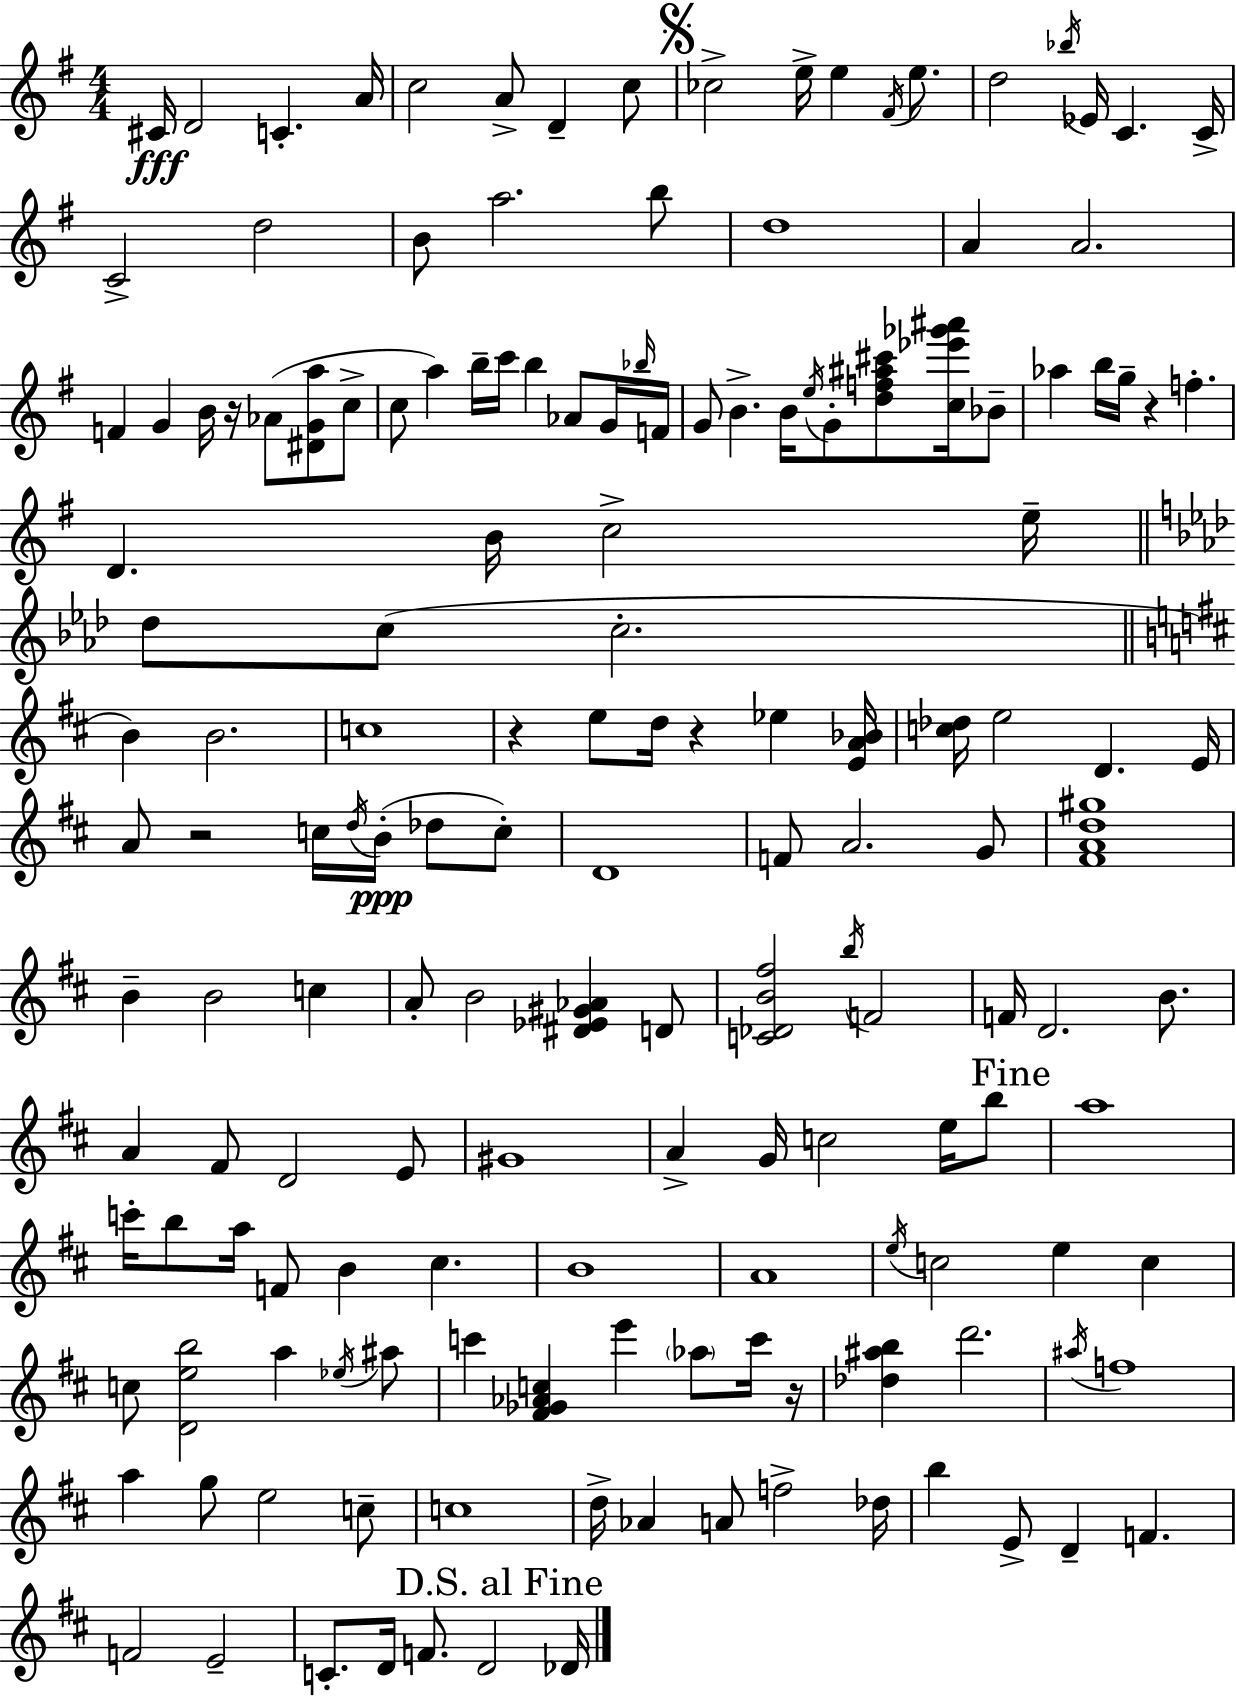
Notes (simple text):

C#4/s D4/h C4/q. A4/s C5/h A4/e D4/q C5/e Cb5/h E5/s E5/q {F#4/s} E5/e. D5/h {Bb5/s} Eb4/s C4/q. C4/s C4/h D5/h B4/e A5/h. B5/e D5/w A4/q A4/h. F4/q G4/q B4/s R/s Ab4/e [D#4,G4,A5]/e C5/e C5/e A5/q B5/s C6/s B5/q Ab4/e G4/s {Bb5/s} F4/s G4/e B4/q. B4/s {E5/s} G4/e [D5,F5,A#5,C#6]/e [C5,Eb6,Gb6,A#6]/s Bb4/e Ab5/q B5/s G5/s R/q F5/q. D4/q. B4/s C5/h E5/s Db5/e C5/e C5/h. B4/q B4/h. C5/w R/q E5/e D5/s R/q Eb5/q [E4,A4,Bb4]/s [C5,Db5]/s E5/h D4/q. E4/s A4/e R/h C5/s {D5/s} B4/s Db5/e C5/e D4/w F4/e A4/h. G4/e [F#4,A4,D5,G#5]/w B4/q B4/h C5/q A4/e B4/h [D#4,Eb4,G#4,Ab4]/q D4/e [C4,Db4,B4,F#5]/h {B5/s} F4/h F4/s D4/h. B4/e. A4/q F#4/e D4/h E4/e G#4/w A4/q G4/s C5/h E5/s B5/e A5/w C6/s B5/e A5/s F4/e B4/q C#5/q. B4/w A4/w {E5/s} C5/h E5/q C5/q C5/e [D4,E5,B5]/h A5/q {Eb5/s} A#5/e C6/q [F#4,Gb4,Ab4,C5]/q E6/q Ab5/e C6/s R/s [Db5,A#5,B5]/q D6/h. {A#5/s} F5/w A5/q G5/e E5/h C5/e C5/w D5/s Ab4/q A4/e F5/h Db5/s B5/q E4/e D4/q F4/q. F4/h E4/h C4/e. D4/s F4/e. D4/h Db4/s